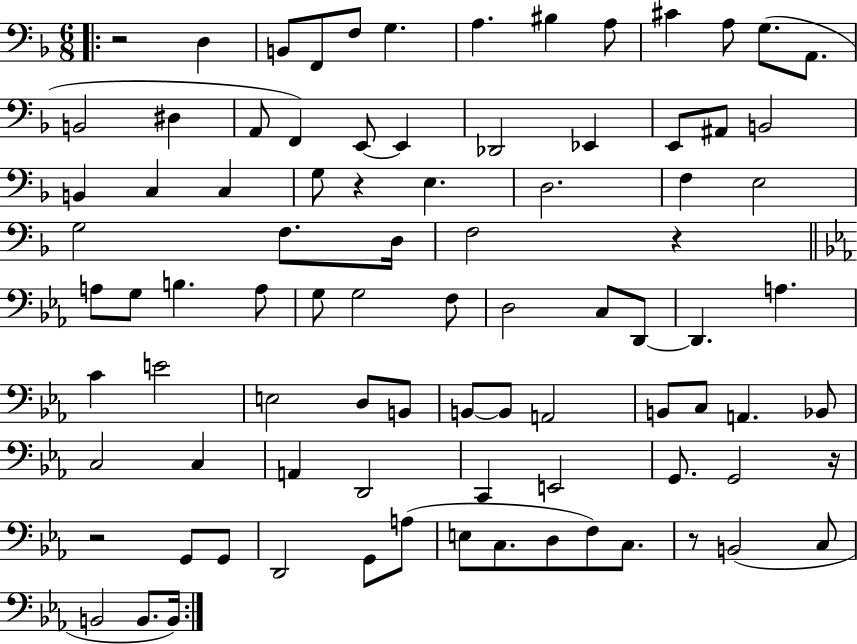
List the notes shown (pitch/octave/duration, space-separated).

R/h D3/q B2/e F2/e F3/e G3/q. A3/q. B#3/q A3/e C#4/q A3/e G3/e. A2/e. B2/h D#3/q A2/e F2/q E2/e E2/q Db2/h Eb2/q E2/e A#2/e B2/h B2/q C3/q C3/q G3/e R/q E3/q. D3/h. F3/q E3/h G3/h F3/e. D3/s F3/h R/q A3/e G3/e B3/q. A3/e G3/e G3/h F3/e D3/h C3/e D2/e D2/q. A3/q. C4/q E4/h E3/h D3/e B2/e B2/e B2/e A2/h B2/e C3/e A2/q. Bb2/e C3/h C3/q A2/q D2/h C2/q E2/h G2/e. G2/h R/s R/h G2/e G2/e D2/h G2/e A3/e E3/e C3/e. D3/e F3/e C3/e. R/e B2/h C3/e B2/h B2/e. B2/s